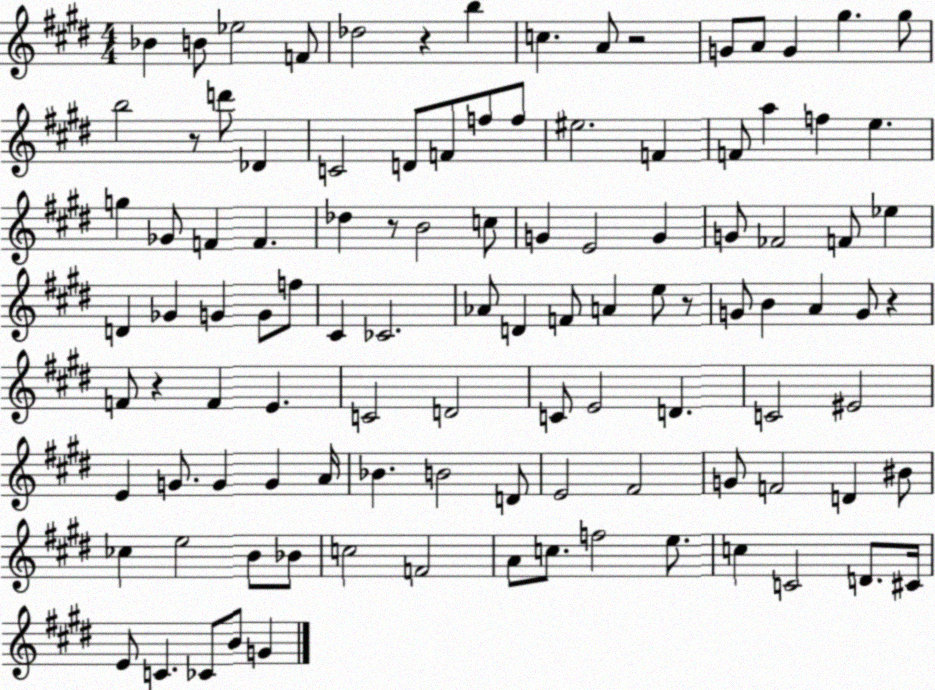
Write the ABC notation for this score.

X:1
T:
M:4/4
L:1/8
K:E
_B2 =B _e4 =F | _d4 z2 b2 | =c3 A z4 | =G A =G2 ^g3 ^g |
b4 z =d' _D2 | =C4 =D =F =f =f | ^e6 =F2 | =F a2 =f2 e3 |
=g2 _G =F2 =F3 | _d2 z B4 =c | =G2 E4 =G2 | =G _F4 =F _e2 |
=D2 _G2 =G2 =G =f | C2 _C6 | _A =D2 =F =A2 e z | =G B2 A2 =G z2 |
=F z2 =F2 E3 | =C4 =D4 | =C E4 =D3 | =C4 ^E4 |
E2 =G3/2 =G2 =G2 A/2 | _B3 =B4 =D | E4 F4 | =G =F4 =D2 ^B |
_c2 e4 B _B | =c4 =F4 | A =c3/2 =f4 e3/2 | =c2 =C4 =D3/2 ^C/2 |
E =C3 _C B =G2 |]